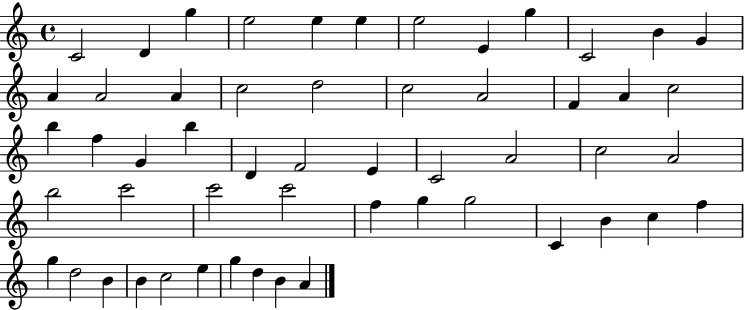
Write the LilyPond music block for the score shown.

{
  \clef treble
  \time 4/4
  \defaultTimeSignature
  \key c \major
  c'2 d'4 g''4 | e''2 e''4 e''4 | e''2 e'4 g''4 | c'2 b'4 g'4 | \break a'4 a'2 a'4 | c''2 d''2 | c''2 a'2 | f'4 a'4 c''2 | \break b''4 f''4 g'4 b''4 | d'4 f'2 e'4 | c'2 a'2 | c''2 a'2 | \break b''2 c'''2 | c'''2 c'''2 | f''4 g''4 g''2 | c'4 b'4 c''4 f''4 | \break g''4 d''2 b'4 | b'4 c''2 e''4 | g''4 d''4 b'4 a'4 | \bar "|."
}